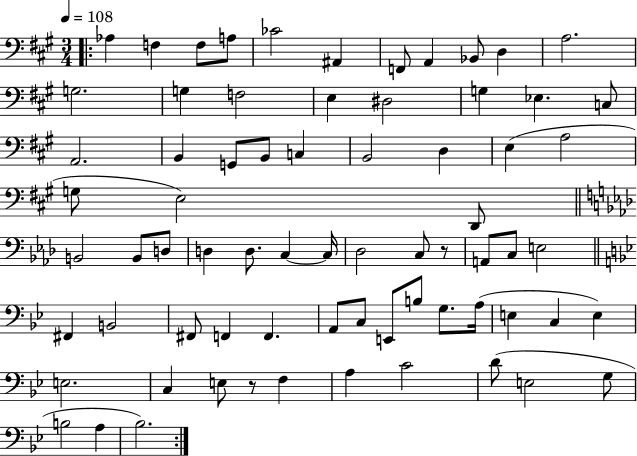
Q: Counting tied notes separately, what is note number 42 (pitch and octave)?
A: C3